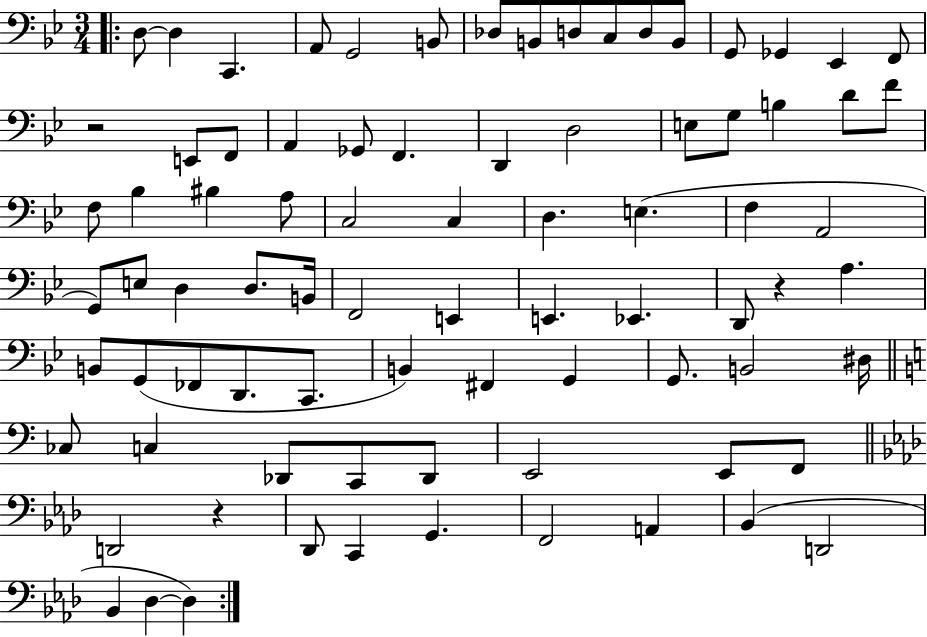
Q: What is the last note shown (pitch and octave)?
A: Db3